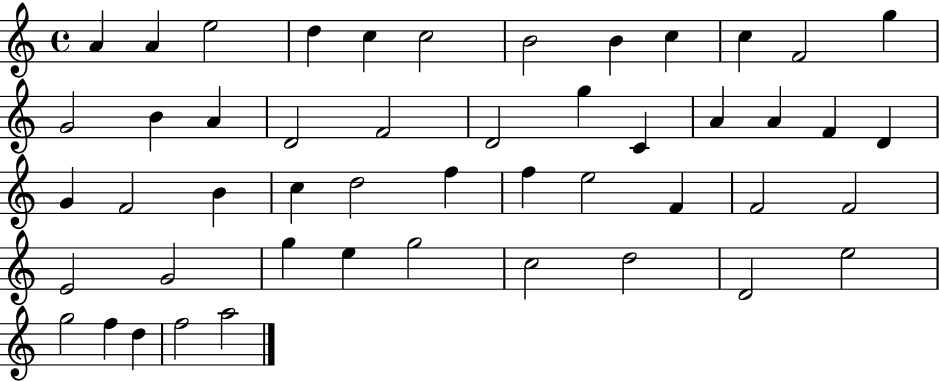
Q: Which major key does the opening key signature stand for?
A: C major